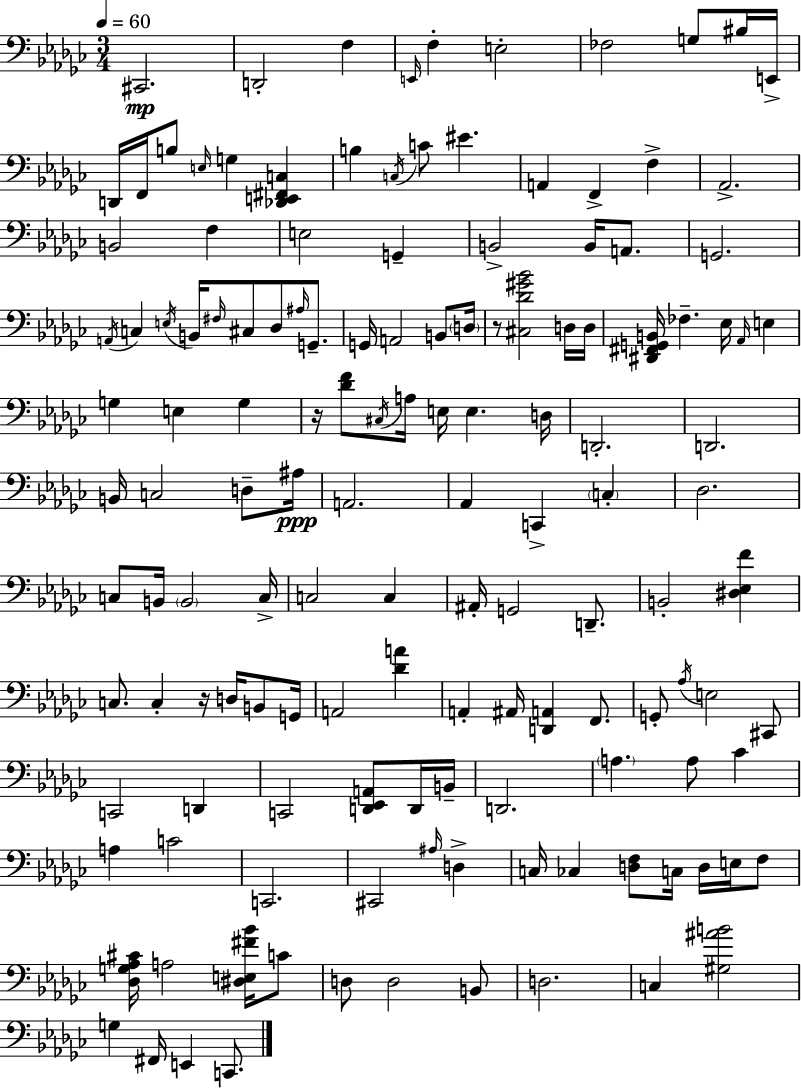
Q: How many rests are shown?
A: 3